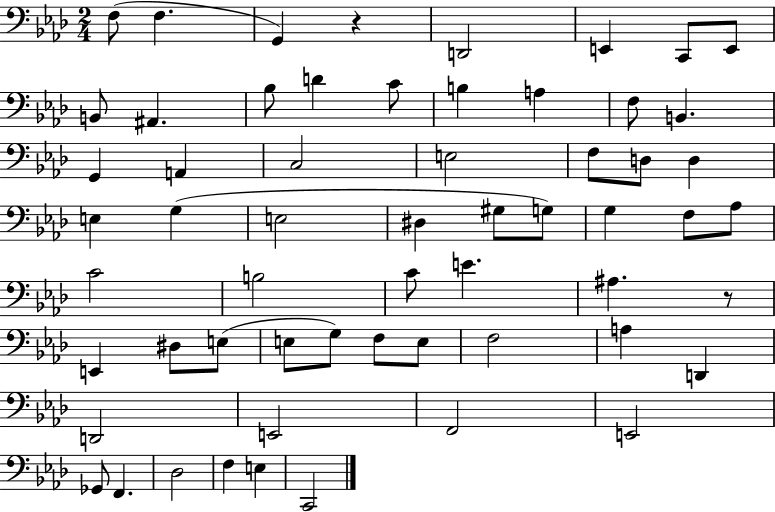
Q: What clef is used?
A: bass